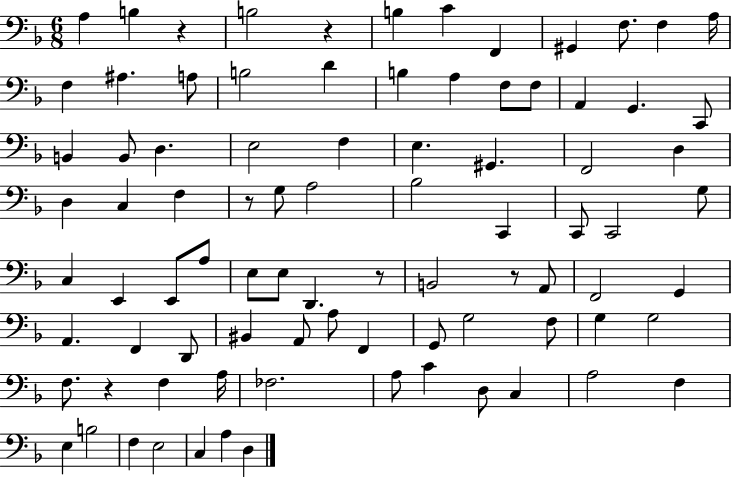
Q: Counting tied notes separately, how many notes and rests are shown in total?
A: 87